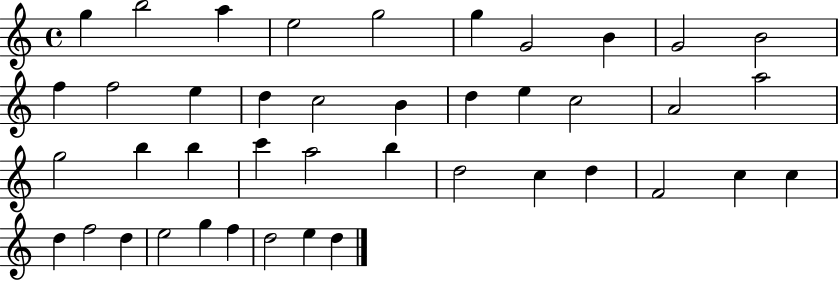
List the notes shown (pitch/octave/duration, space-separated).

G5/q B5/h A5/q E5/h G5/h G5/q G4/h B4/q G4/h B4/h F5/q F5/h E5/q D5/q C5/h B4/q D5/q E5/q C5/h A4/h A5/h G5/h B5/q B5/q C6/q A5/h B5/q D5/h C5/q D5/q F4/h C5/q C5/q D5/q F5/h D5/q E5/h G5/q F5/q D5/h E5/q D5/q